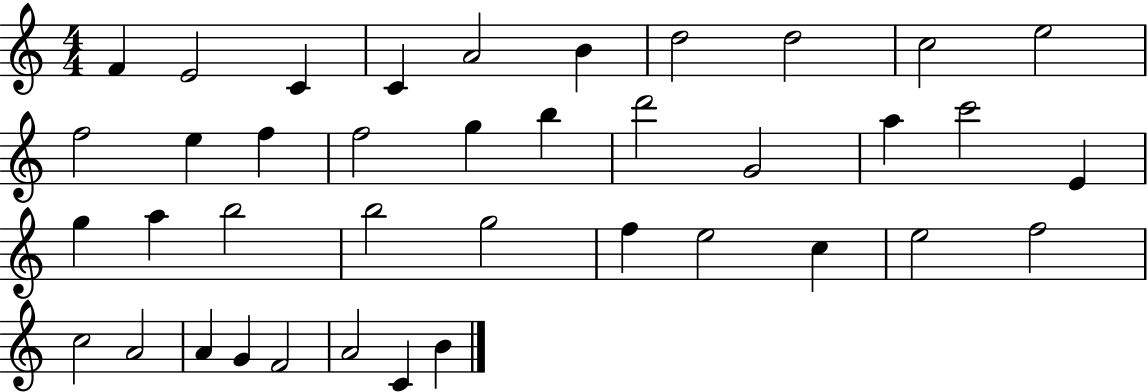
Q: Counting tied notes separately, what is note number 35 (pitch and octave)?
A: G4